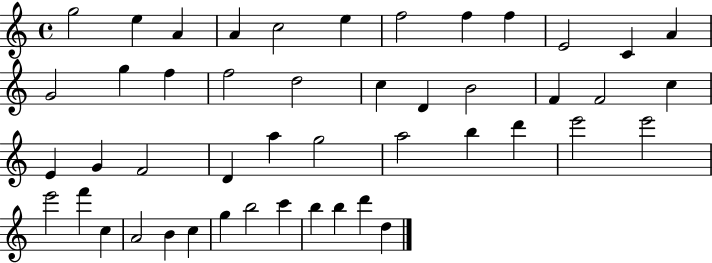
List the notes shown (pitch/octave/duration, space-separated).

G5/h E5/q A4/q A4/q C5/h E5/q F5/h F5/q F5/q E4/h C4/q A4/q G4/h G5/q F5/q F5/h D5/h C5/q D4/q B4/h F4/q F4/h C5/q E4/q G4/q F4/h D4/q A5/q G5/h A5/h B5/q D6/q E6/h E6/h E6/h F6/q C5/q A4/h B4/q C5/q G5/q B5/h C6/q B5/q B5/q D6/q D5/q